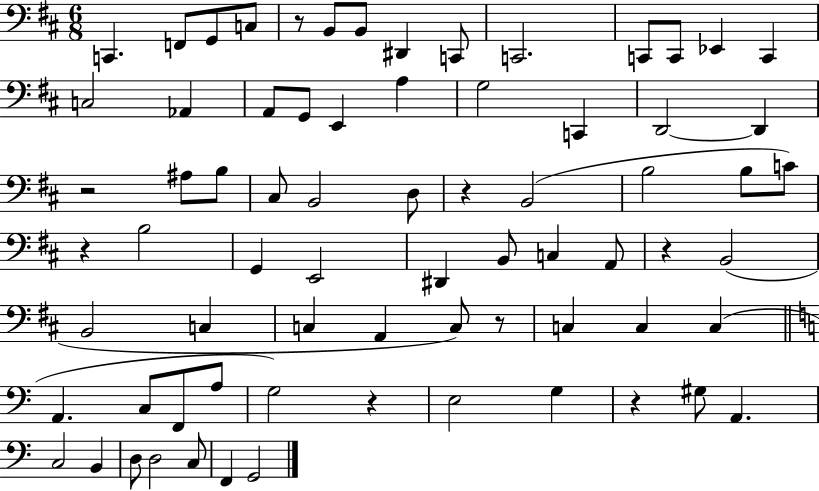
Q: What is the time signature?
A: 6/8